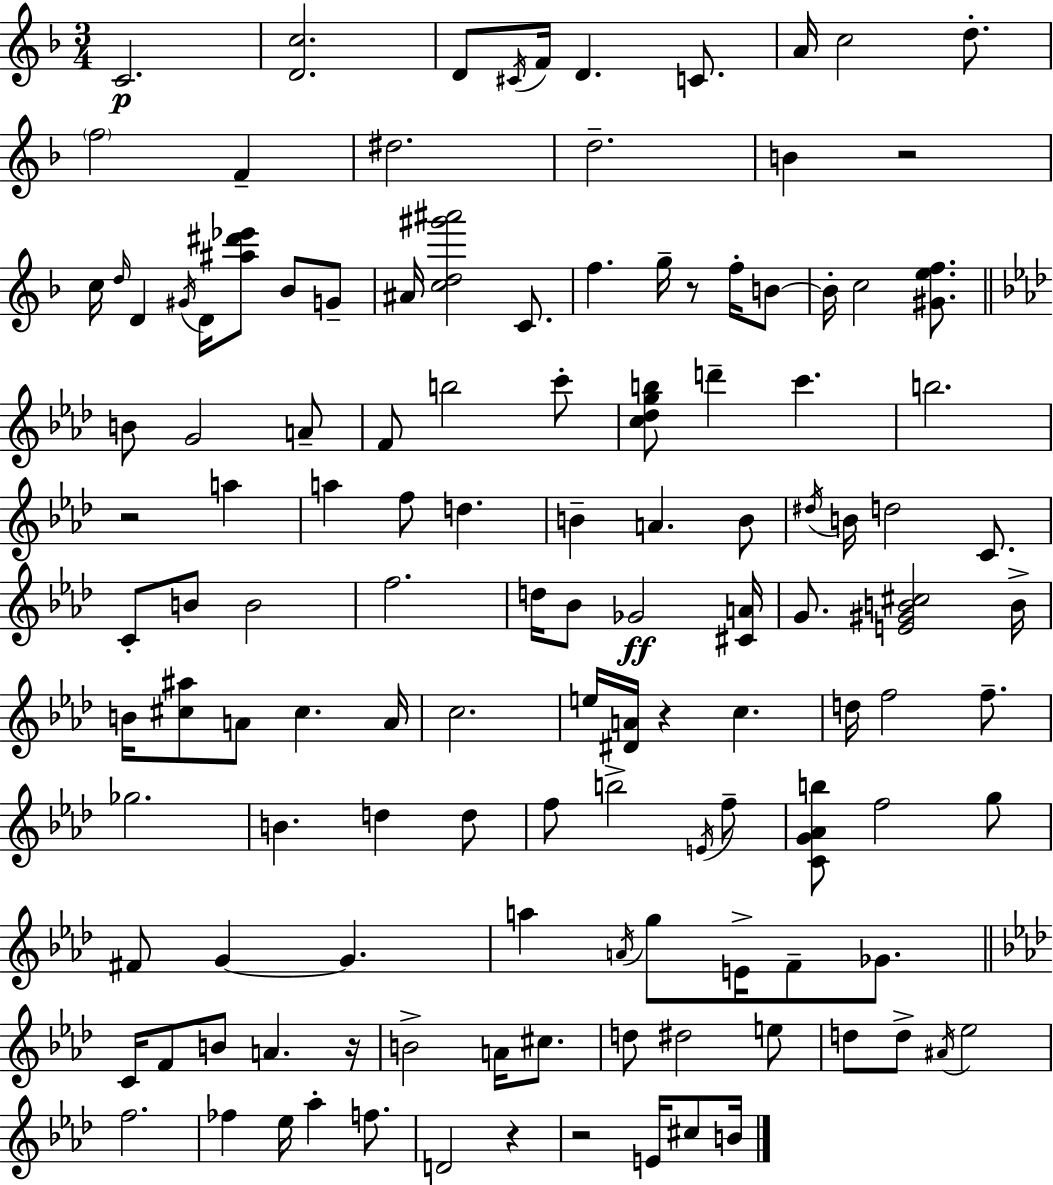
C4/h. [D4,C5]/h. D4/e {C#4/s} F4/s D4/q. C4/e. A4/s C5/h D5/e. F5/h F4/q D#5/h. D5/h. B4/q R/h C5/s {D5/s} D4/q {G#4/s} D4/s [A#5,D#6,Eb6]/e Bb4/e G4/e A#4/s [C5,D5,G#6,A#6]/h C4/e. F5/q. G5/s R/e F5/s B4/e B4/s C5/h [G#4,E5,F5]/e. B4/e G4/h A4/e F4/e B5/h C6/e [C5,Db5,G5,B5]/e D6/q C6/q. B5/h. R/h A5/q A5/q F5/e D5/q. B4/q A4/q. B4/e {D#5/s} B4/s D5/h C4/e. C4/e B4/e B4/h F5/h. D5/s Bb4/e Gb4/h [C#4,A4]/s G4/e. [E4,G#4,B4,C#5]/h B4/s B4/s [C#5,A#5]/e A4/e C#5/q. A4/s C5/h. E5/s [D#4,A4]/s R/q C5/q. D5/s F5/h F5/e. Gb5/h. B4/q. D5/q D5/e F5/e B5/h {E4/s} F5/e [C4,G4,Ab4,B5]/e F5/h G5/e F#4/e G4/q G4/q. A5/q {A4/s} G5/e E4/s F4/e Gb4/e. C4/s F4/e B4/e A4/q. R/s B4/h A4/s C#5/e. D5/e D#5/h E5/e D5/e D5/e {A#4/s} Eb5/h F5/h. Fb5/q Eb5/s Ab5/q F5/e. D4/h R/q R/h E4/s C#5/e B4/s